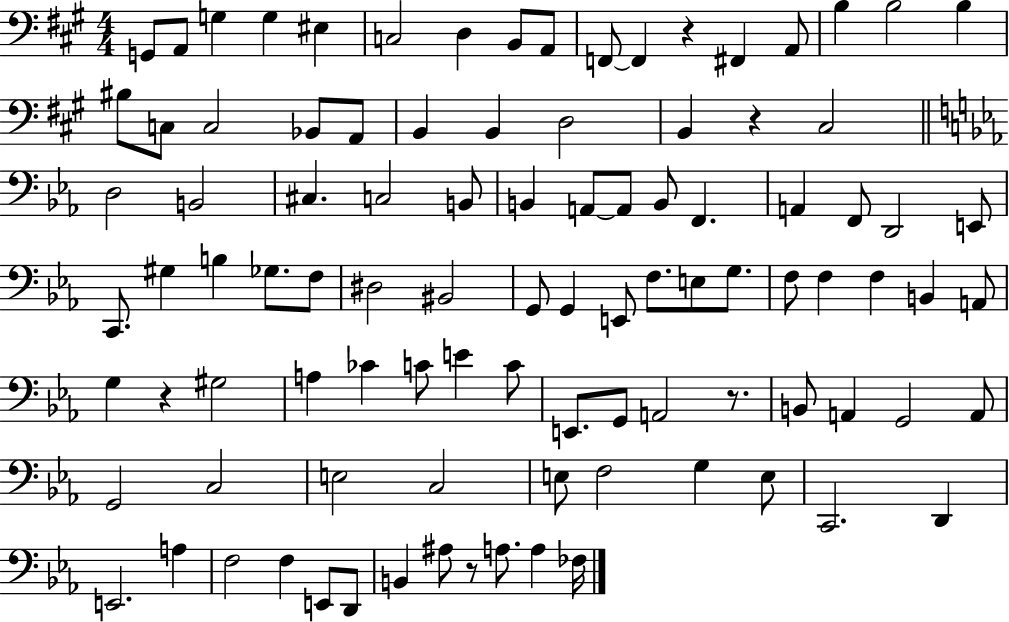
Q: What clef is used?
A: bass